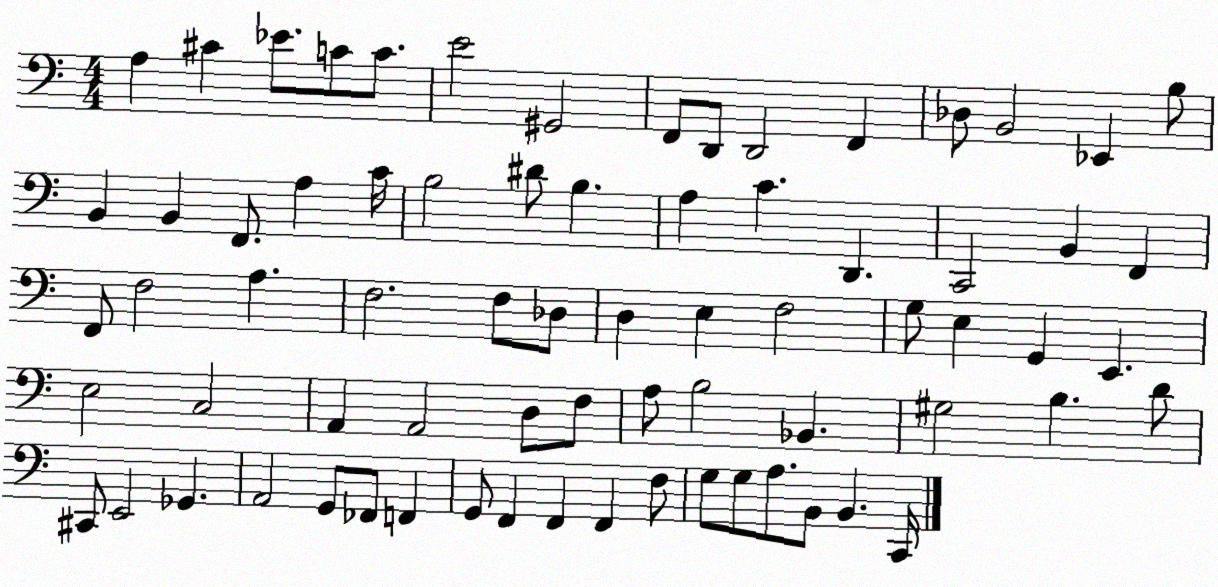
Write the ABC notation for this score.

X:1
T:
M:4/4
L:1/8
K:C clef=bass
A,2 ^C2 _E3/2 =C =C3/2 | E4 ^G,,4 | F,, D,, D,,4 F,,2 | _D, B,,4 _E,,2 B, |
B,,2 B,,2 F,,3/2 A,2 C/2 | B,4 ^D B,3 | A,2 C3 D,,3 | C,,4 B,,2 F,,2 |
F,, F,4 A,3 | F,6 F, _D, | D,2 E,2 F,4 | G, E,2 G,,2 E,,3 |
E,4 C,4 | A,,2 A,,4 D, F, | A, B,4 _B,,3 | ^G,4 B,3 D |
^C,, E,,4 _G,,3 | A,,4 G,, _F,, =F,,2 | G,, F,,2 F,,2 F,,2 F, | G, G, A,3/2 B,, B,,3 C,,/2 |]